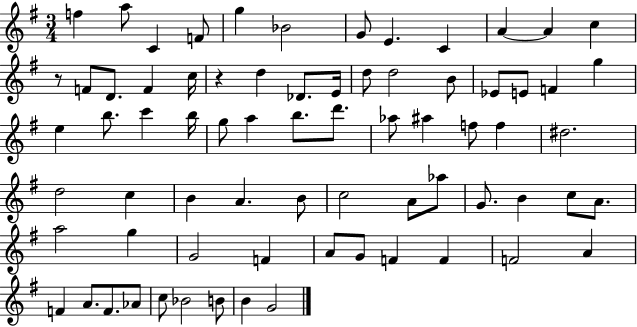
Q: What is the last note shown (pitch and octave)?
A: G4